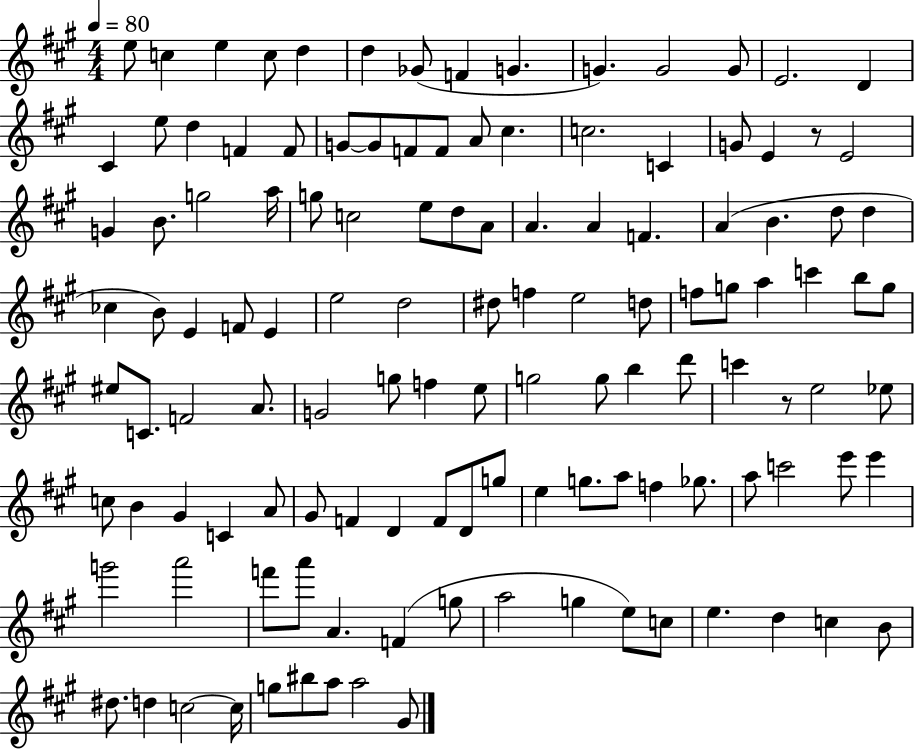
X:1
T:
M:4/4
L:1/8
Q:1/4=80
K:A
e =c2 e2 =c d2 | d2 (_G =F2 =G3 | =G3) =G4 =G | E6 D2 |
C2 e d2 =F2 =F | =G- =G =F =F A c3 | =c6 =C2 | =G E2 z E4 |
=G2 B3/2 =g4 a/2 | =g =c4 e d A | A3 A2 =F3 | (A2 B3 d d2 |
_c2 B) E2 =F E2 | e4 d4 | ^d =f2 e4 =d | =f =g a2 =c'2 b =g |
^e =C3/2 =F4 A3/2 | =G4 =g =f2 e | =g4 =g b2 d' | =c'2 z e4 _e |
=c B2 G2 =C2 A | G =F2 D2 =F D =g | e2 =g3/2 a =f2 _g3/2 | a =c'4 e' e'2 |
=g'4 a'4 | =f' a' A3 (=F2 =g | a4 =g2 e) =c | e3 d2 =c2 B |
^d3/2 =d2 =c4- =c/2 | =g ^b a a4 ^G |]